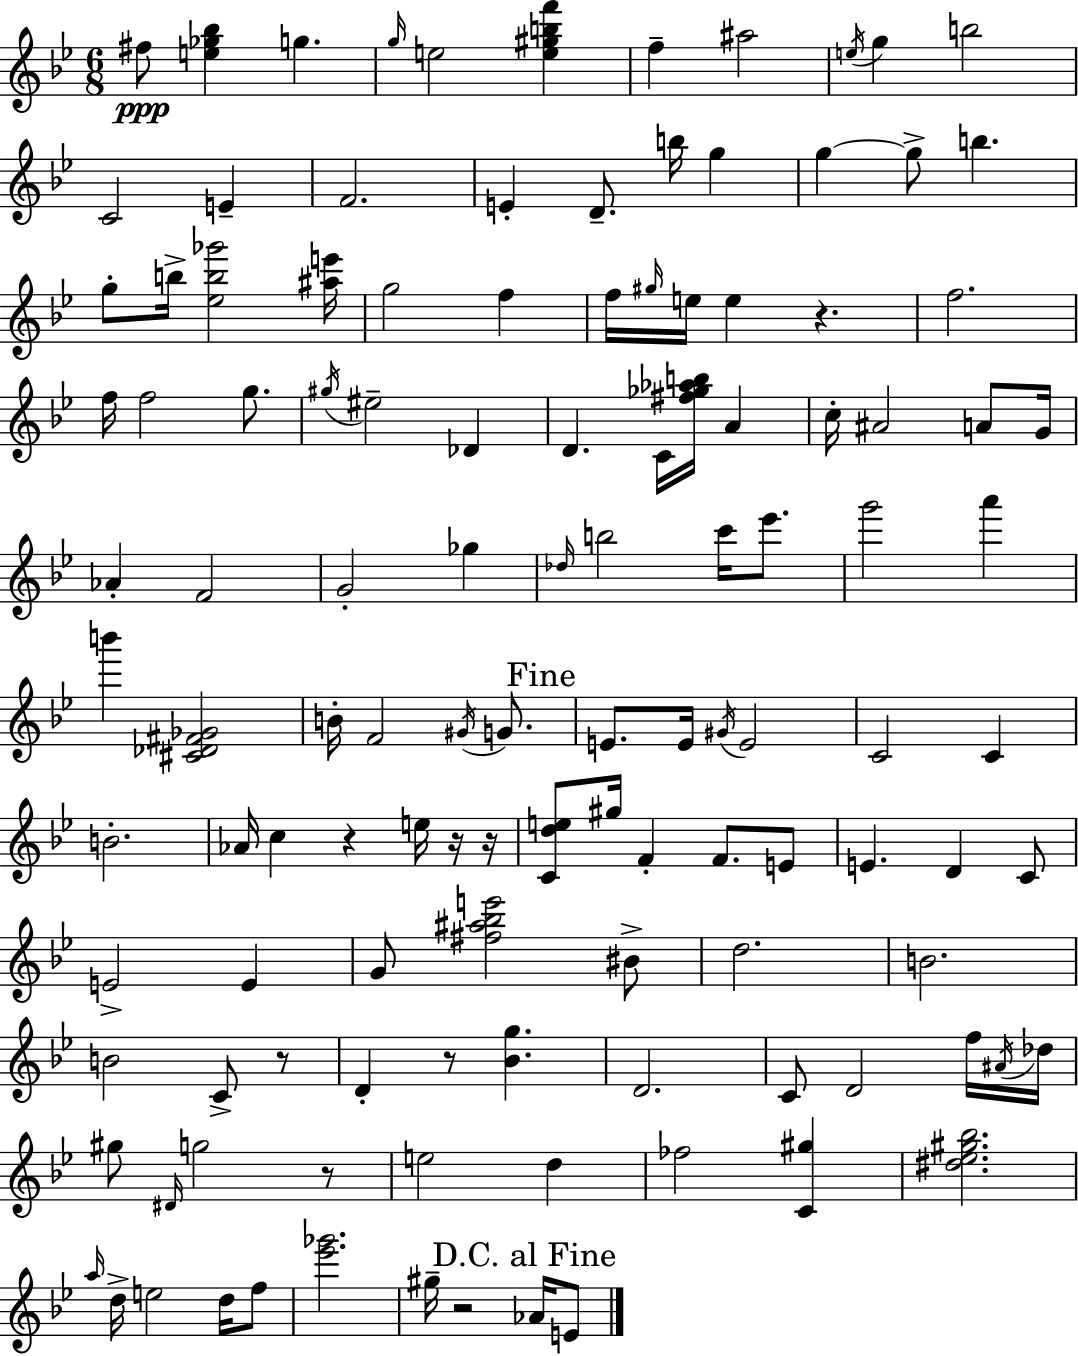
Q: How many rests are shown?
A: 8